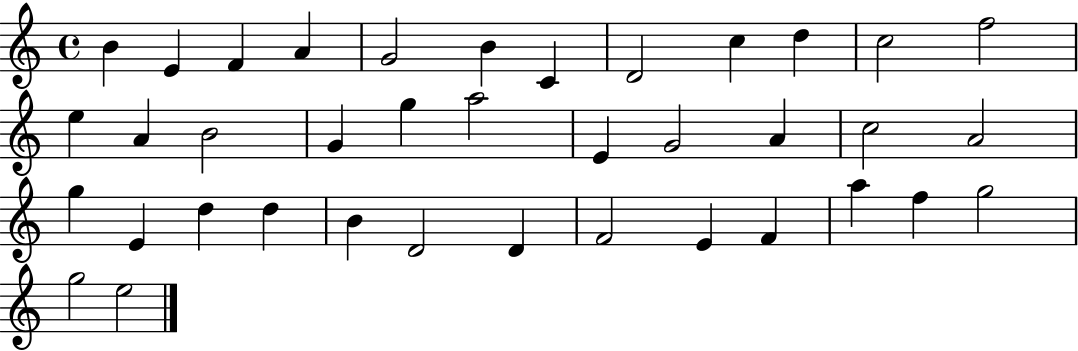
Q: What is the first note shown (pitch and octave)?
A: B4